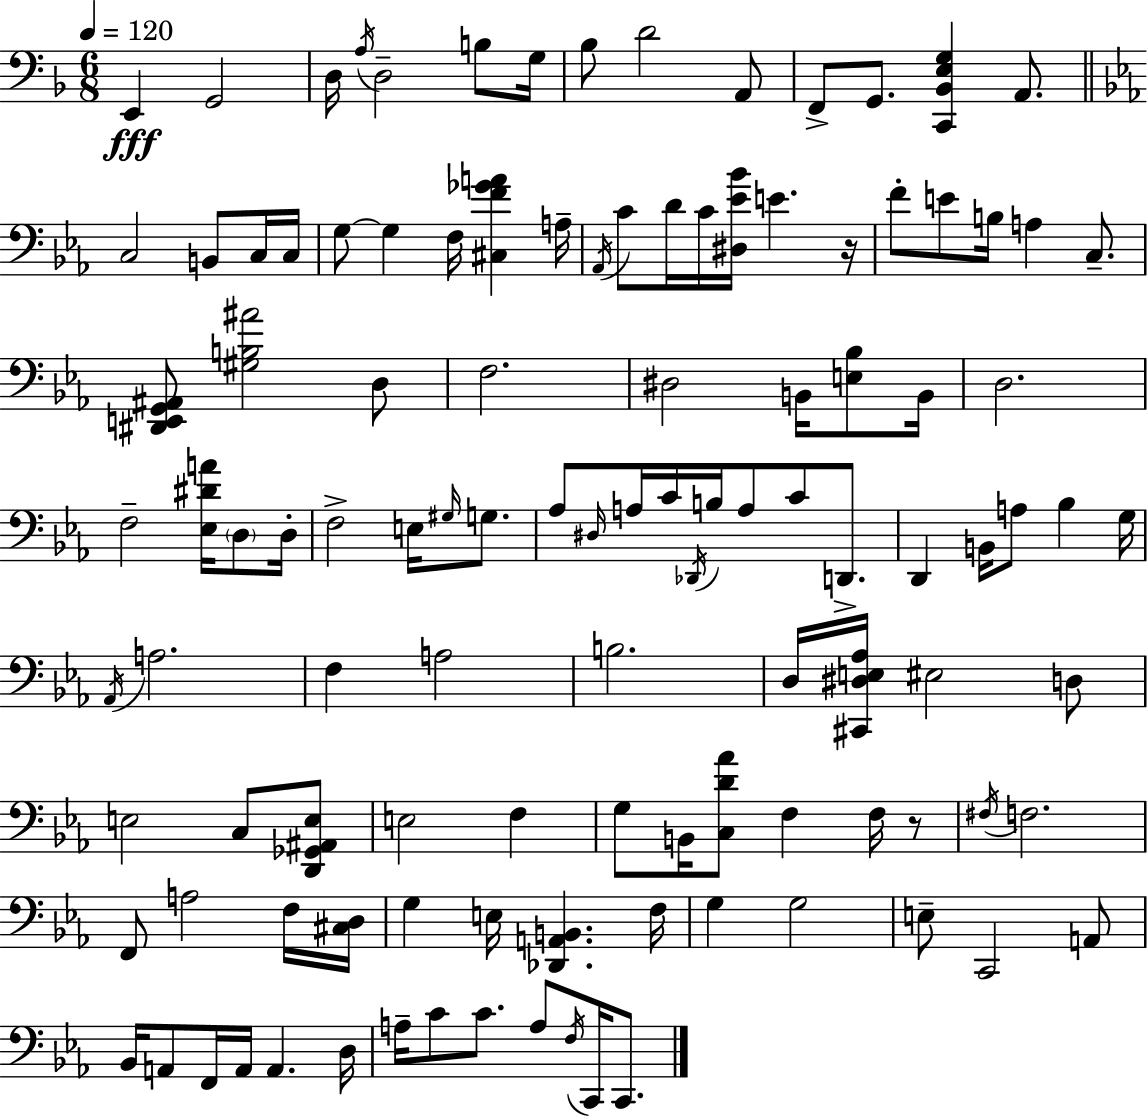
X:1
T:
M:6/8
L:1/8
Q:1/4=120
K:F clef=bass
!fff!E,,2 G,,4 | D,/2 {/A,/2} !tenuto!D,4 =B, G,/2 | B, D4 A,, | !accent!F,, G,,3/2 [C,,B,,E,G,]2 A,,3/2 ||
K:Cm clef=bass
C,4 =B,, C,/2 C,/2 | G,- G,2 F,/2 [^C,F_G=A]2 !tenuto!=A,/2 | {/A,,/2} C D/2 C/2 [^D,EB]/2 =E3 z/2 | .F =E =B,/2 =A,2 !tenuto!C,3/2 |
[^D,,=E,,G,,^A,,] [^G,=B,^A]4 =D, | F,6 | ^D,4 =B,,/2 [=E,_B,] =B,,/2 | D,6 |
!tenuto!F,4 [E,^D=A]/2 =D, .=D,/2 | !accent!F,4 =E,/2 {^G,/2} =G,3/2 | A, {^D,/2} =A,/2 C/2 {/_D,,/2} =B,/2 =A, C !accent!=D,,3/2 | D,,2 =B,,/2 =A, _B,2 G,/2 |
{/A,,/2} =A,6 | F,2 =A,4 | =B,6 | D,/2 [^C,,^D,=E,A,]/2 ^E,4 =D, |
=E,4 C, [D,,_G,,^A,,=E,] | =E,4 F,2 | G, =B,,/2 [C,DA] F,2 F,/2 z | {/^F,/2} =F,6 |
F,, =A,4 F,/2 [^C,D,]/2 | G,2 =E,/2 [_D,,=A,,=B,,]3 F,/2 | G,2 G,4 | !tenuto!=E, C,,4 =A,, |
B,,/2 =A,, F,,/2 =A,,/2 =A,,3 D,/2 | !tenuto!=A,/2 C C3/2 =A, {/F,/2} C,,/2 C,,3/2 |]